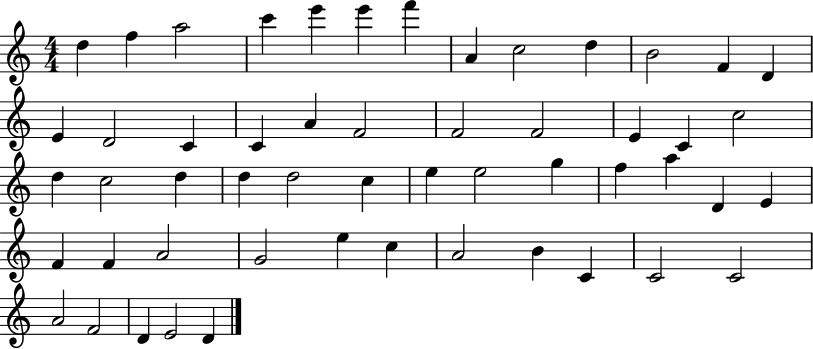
D5/q F5/q A5/h C6/q E6/q E6/q F6/q A4/q C5/h D5/q B4/h F4/q D4/q E4/q D4/h C4/q C4/q A4/q F4/h F4/h F4/h E4/q C4/q C5/h D5/q C5/h D5/q D5/q D5/h C5/q E5/q E5/h G5/q F5/q A5/q D4/q E4/q F4/q F4/q A4/h G4/h E5/q C5/q A4/h B4/q C4/q C4/h C4/h A4/h F4/h D4/q E4/h D4/q